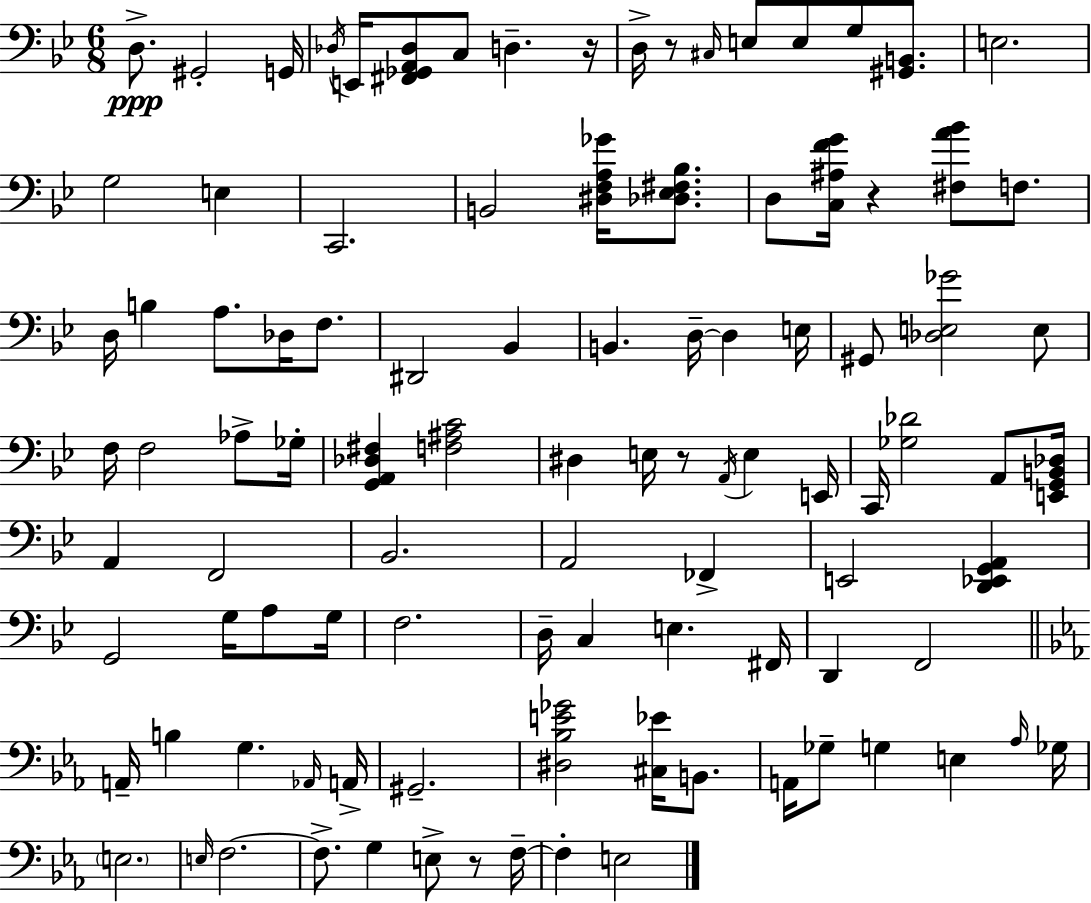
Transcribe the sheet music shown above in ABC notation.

X:1
T:
M:6/8
L:1/8
K:Gm clef=bass
!ppp!!accent!D,3/2 .^G,,4 =G,,/2 | {/_D,/2} =E,,/2 [^F,,_G,,A,,_D,] C, !tenuto!=D,3 z/2 | !accent!D,/2 z {^C,/2} =E, =E, G, [^G,,=B,,]3/2 | =E,6 |
G,4 =E,2 | C,,6 | =B,,4 [^D,F,A,_G]/2 [_D,E,^F,_B,]3/2 | D, [C,^A,FG]/2 z2 [^F,=AB] =F,3/2 |
D,/2 =B,2 A,3/2 _D,/2 F,3/2 | ^D,,4 B,,2 | =B,,3 !tenuto!D,/2- D,2 =E,/2 | ^G,, [_D,=E,_G]4 =E, |
F,/2 F,4 !accent!_A, ._G,/2 | [G,,A,,_D,^F,]2 [=F,^A,C]4 | ^D,2 =E,/2 z {/A,,/2} =E,2 =E,,/2 | C,,/2 [_G,_D]4 A,, [=E,,=G,,=B,,_D,]/2 |
A,,2 F,,4 | B,,6 | A,,4 !accent!_F,,2 | =E,,4 [D,,_E,,G,,A,,]2 |
G,,4 G,/2 A, G,/2 | F,6 | !tenuto!D,/2 C,2 =E,3 ^F,,/2 | D,,2 F,,4 ||
K:Eb clef=bass
!tenuto!=A,,/2 =B,2 G,3 {_A,,/2} !accent!=A,,/2 | !tenuto!^G,,6 | [^D,B,=E_G]4 [^C,_E]/2 =B,,3/2 | =A,,/2 !tenuto!_G, =G,2 =E,2 {_A,/2} _G,/2 |
=E,6 | {=E,/2} F,6- | !accent!F,3/2 G,2 !accent!=E, z !tenuto!F,/2- | .F,2 =E,4 |]